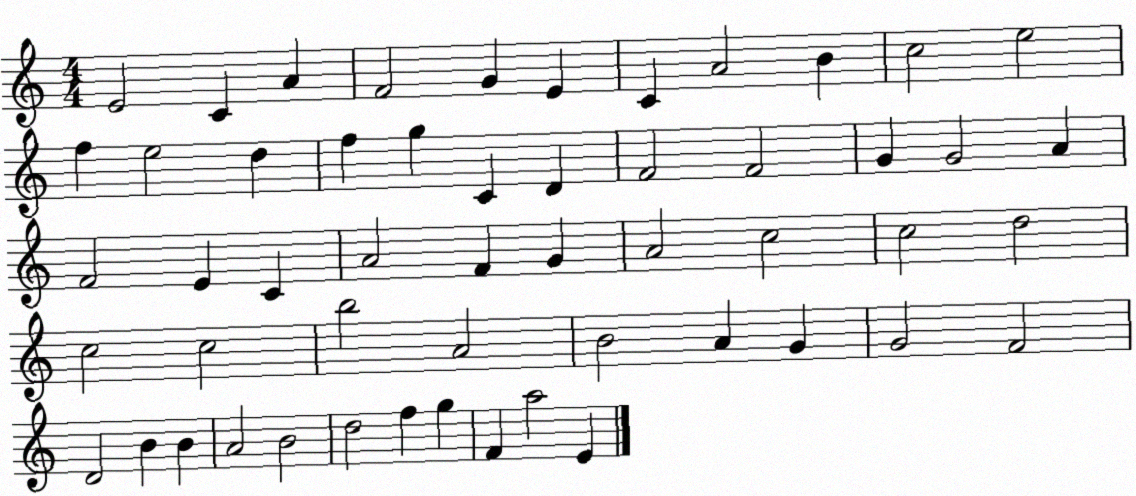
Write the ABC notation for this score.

X:1
T:
M:4/4
L:1/8
K:C
E4 C2 A2 | F4 G2 E2 | C2 A4 B2 | c4 e4 |
f2 e4 d2 | f2 g2 C2 D2 | F4 F4 | G2 G4 A2 |
F4 E2 C2 | A4 F2 G2 | A4 c4 | c4 d4 |
c4 c4 | b4 A4 | B4 A2 G2 | G4 F4 |
D4 B2 B2 | A4 B4 | d4 f2 g2 | F2 a4 E2 |]